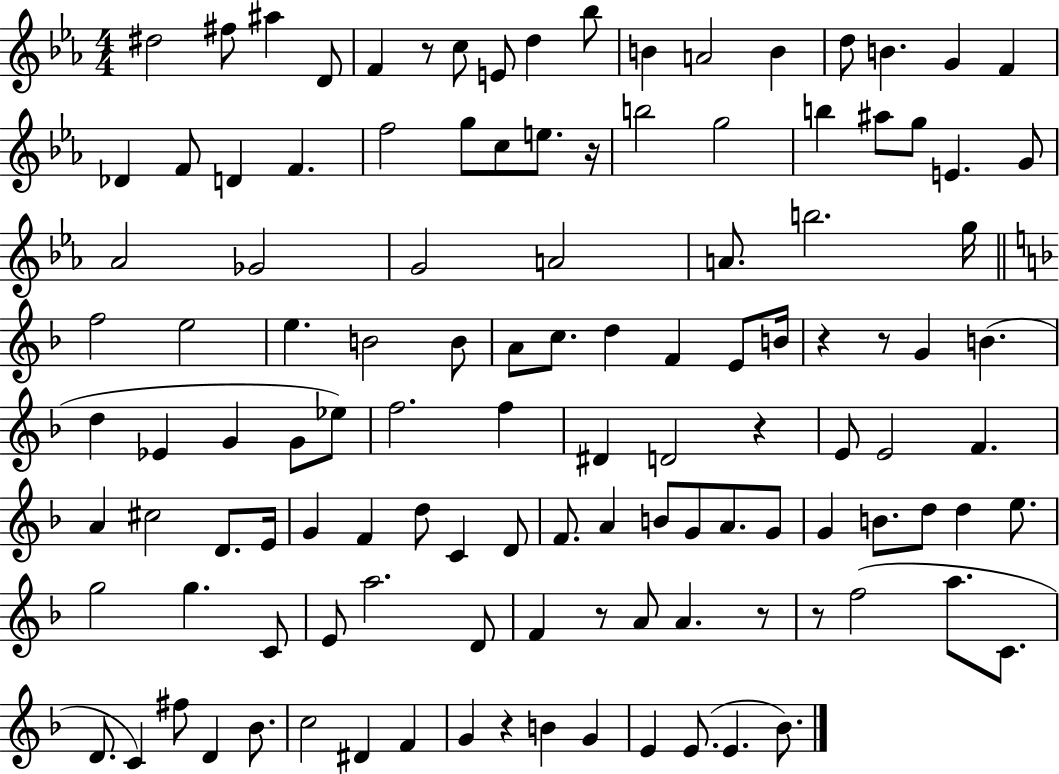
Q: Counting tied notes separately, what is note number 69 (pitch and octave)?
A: F4